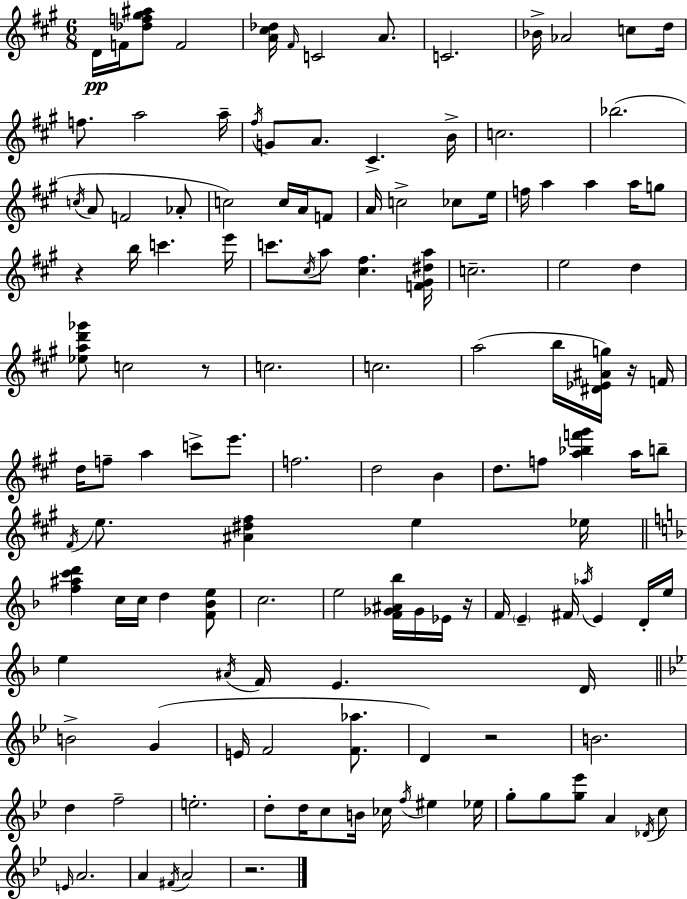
D4/s F4/s [Db5,F5,G#5,A#5]/e F4/h [A4,C#5,Db5]/s {F#4/s} C4/h A4/e. C4/h. Bb4/s Ab4/h C5/e D5/s F5/e. A5/h A5/s {F#5/s} G4/e A4/e. C#4/q. B4/s C5/h. Bb5/h. {C5/s} A4/e F4/h Ab4/e C5/h C5/s A4/s F4/e A4/s C5/h Cb5/e E5/s F5/s A5/q A5/q A5/s G5/e R/q B5/s C6/q. E6/s C6/e. {C#5/s} A5/e [C#5,F#5]/q. [F4,G#4,D#5,A5]/s C5/h. E5/h D5/q [Eb5,A5,D6,Gb6]/e C5/h R/e C5/h. C5/h. A5/h B5/s [D#4,Eb4,A#4,G5]/s R/s F4/s D5/s F5/e A5/q C6/e E6/e. F5/h. D5/h B4/q D5/e. F5/e [A5,Bb5,F6,G#6]/q A5/s B5/e {F#4/s} E5/e. [A#4,D#5,F#5]/q E5/q Eb5/s [F5,A#5,C6,D6]/q C5/s C5/s D5/q [F4,Bb4,E5]/e C5/h. E5/h [F4,Gb4,A#4,Bb5]/s Gb4/s Eb4/s R/s F4/s E4/q F#4/s {Ab5/s} E4/q D4/s E5/s E5/q {A#4/s} F4/s E4/q. D4/s B4/h G4/q E4/s F4/h [F4,Ab5]/e. D4/q R/h B4/h. D5/q F5/h E5/h. D5/e D5/s C5/e B4/s Cb5/s {F5/s} E#5/q Eb5/s G5/e G5/e [G5,Eb6]/e A4/q {Db4/s} C5/e {E4/s} A4/h. A4/q {F#4/s} A4/h R/h.